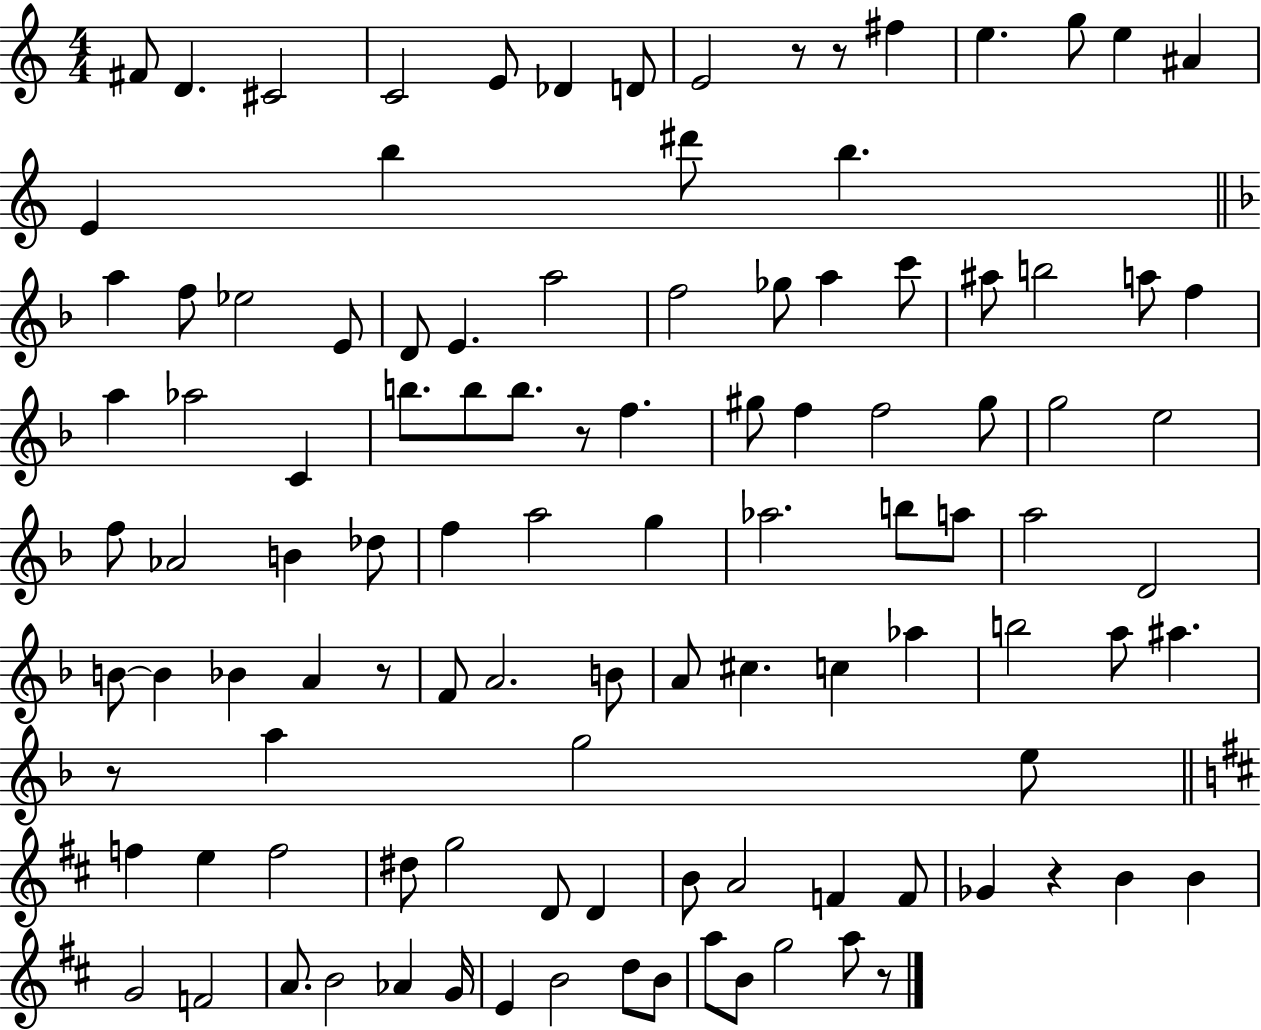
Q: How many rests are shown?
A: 7